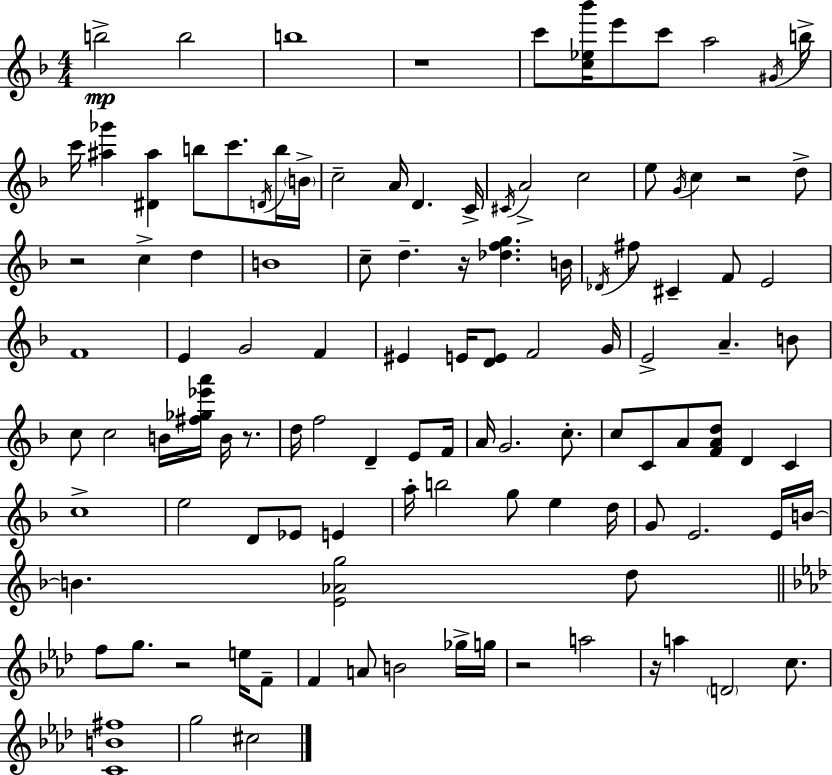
{
  \clef treble
  \numericTimeSignature
  \time 4/4
  \key f \major
  b''2->\mp b''2 | b''1 | r1 | c'''8 <c'' ees'' bes'''>16 e'''8 c'''8 a''2 \acciaccatura { gis'16 } b''16-> | \break c'''16 <ais'' ges'''>4 <dis' ais''>4 b''8 c'''8. \acciaccatura { d'16 } b''16 \parenthesize b'16-> | c''2-- a'16 d'4. c'16-> | \acciaccatura { cis'16 } a'2-> c''2 | e''8 \acciaccatura { g'16 } c''4 r2 d''8-> | \break r2 c''4-> d''4 | b'1 | c''8-- d''4.-- r16 <des'' f'' g''>4. b'16 | \acciaccatura { des'16 } fis''8 cis'4-- f'8 e'2 | \break f'1 | e'4 g'2 f'4 | eis'4 e'16 <d' e'>8 f'2 g'16 | e'2-> a'4.-- b'8 | \break c''8 c''2 b'16 <fis'' ges'' ees''' a'''>16 b'16 r8. | d''16 f''2 d'4-- e'8 f'16 | a'16 g'2. c''8.-. | c''8 c'8 a'8 <f' a' d''>8 d'4 c'4 | \break c''1-> | e''2 d'8 ees'8 e'4 | a''16-. b''2 g''8 e''4 d''16 | g'8 e'2. e'16 b'16~ | \break b'4. <e' aes' g''>2 d''8 | \bar "||" \break \key aes \major f''8 g''8. r2 e''16 f'8-- | f'4 a'8 b'2 ges''16-> g''16 | r2 a''2 | r16 a''4 \parenthesize d'2 c''8. | \break <c' b' fis''>1 | g''2 cis''2 | \bar "|."
}